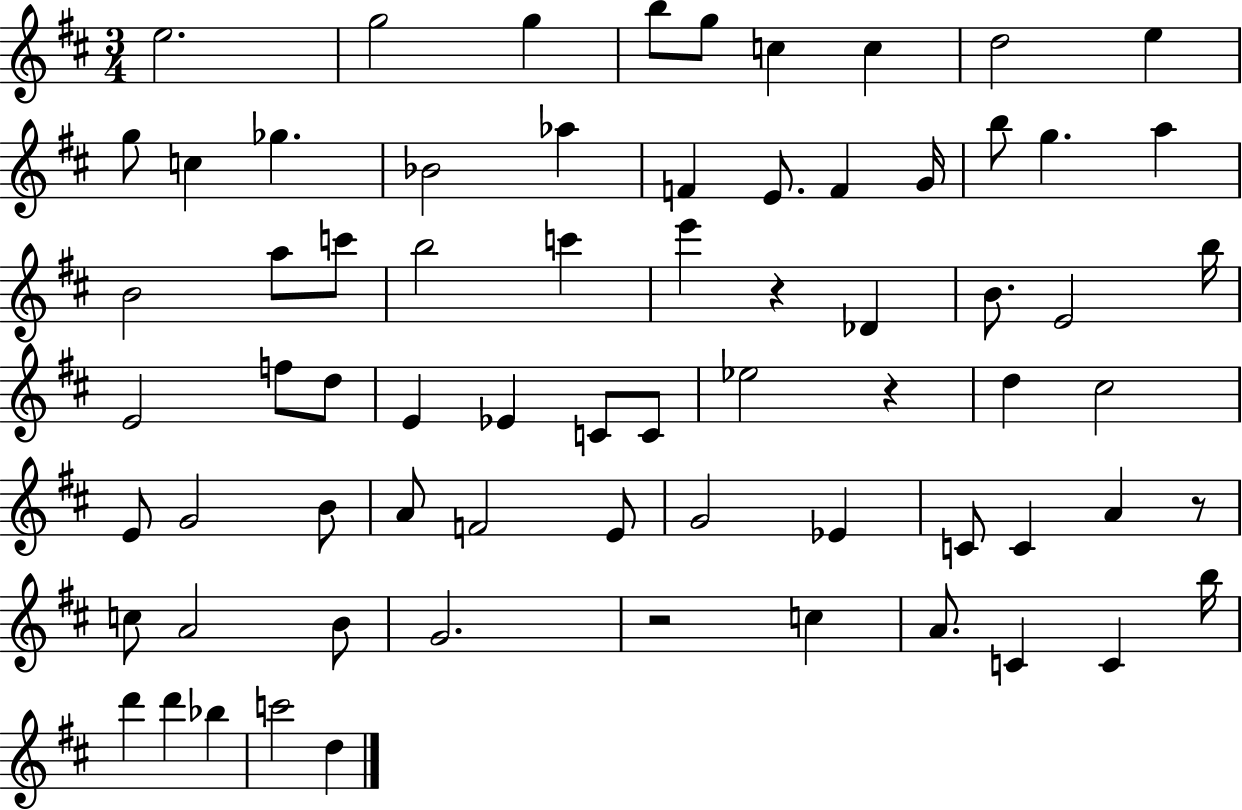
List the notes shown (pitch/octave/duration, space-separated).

E5/h. G5/h G5/q B5/e G5/e C5/q C5/q D5/h E5/q G5/e C5/q Gb5/q. Bb4/h Ab5/q F4/q E4/e. F4/q G4/s B5/e G5/q. A5/q B4/h A5/e C6/e B5/h C6/q E6/q R/q Db4/q B4/e. E4/h B5/s E4/h F5/e D5/e E4/q Eb4/q C4/e C4/e Eb5/h R/q D5/q C#5/h E4/e G4/h B4/e A4/e F4/h E4/e G4/h Eb4/q C4/e C4/q A4/q R/e C5/e A4/h B4/e G4/h. R/h C5/q A4/e. C4/q C4/q B5/s D6/q D6/q Bb5/q C6/h D5/q